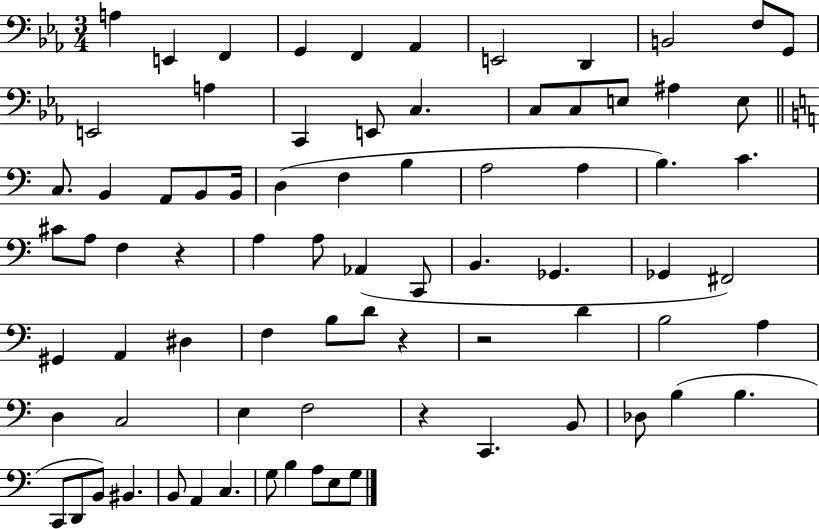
{
  \clef bass
  \numericTimeSignature
  \time 3/4
  \key ees \major
  a4 e,4 f,4 | g,4 f,4 aes,4 | e,2 d,4 | b,2 f8 g,8 | \break e,2 a4 | c,4 e,8 c4. | c8 c8 e8 ais4 e8 | \bar "||" \break \key c \major c8. b,4 a,8 b,8 b,16 | d4( f4 b4 | a2 a4 | b4.) c'4. | \break cis'8 a8 f4 r4 | a4 a8 aes,4( c,8 | b,4. ges,4. | ges,4 fis,2) | \break gis,4 a,4 dis4 | f4 b8 d'8 r4 | r2 d'4 | b2 a4 | \break d4 c2 | e4 f2 | r4 c,4. b,8 | des8 b4( b4. | \break c,8 d,8 b,8) bis,4. | b,8 a,4 c4. | g8 b4 a8 e8 g8 | \bar "|."
}